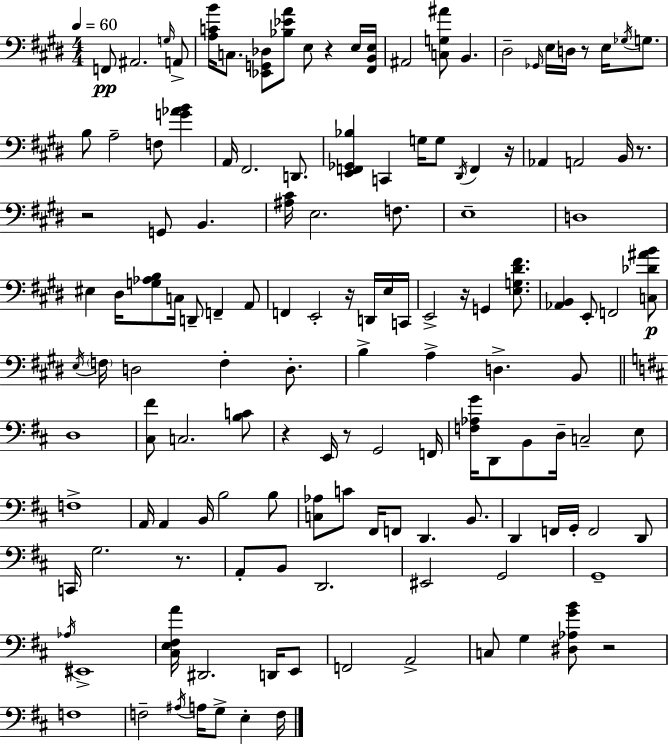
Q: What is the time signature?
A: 4/4